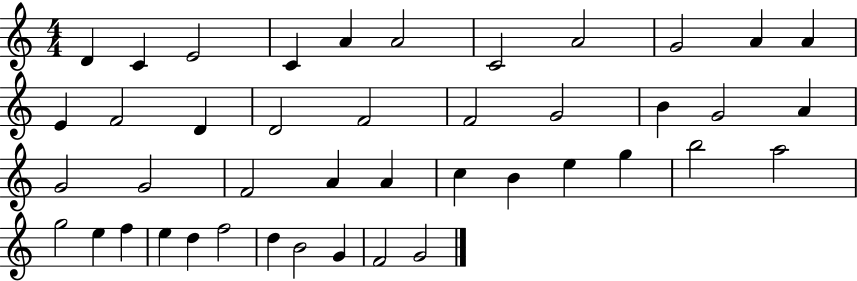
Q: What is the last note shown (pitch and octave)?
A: G4